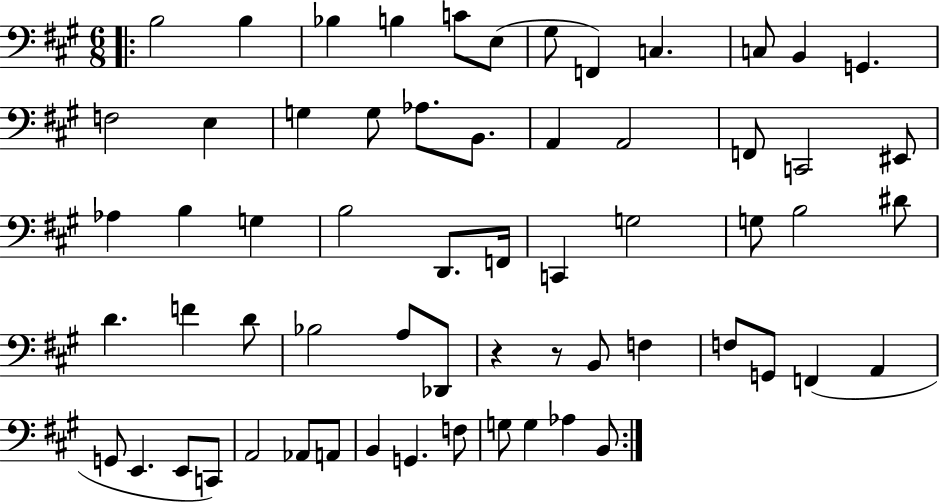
{
  \clef bass
  \numericTimeSignature
  \time 6/8
  \key a \major
  \repeat volta 2 { \bar ".|:" b2 b4 | bes4 b4 c'8 e8( | gis8 f,4) c4. | c8 b,4 g,4. | \break f2 e4 | g4 g8 aes8. b,8. | a,4 a,2 | f,8 c,2 eis,8 | \break aes4 b4 g4 | b2 d,8. f,16 | c,4 g2 | g8 b2 dis'8 | \break d'4. f'4 d'8 | bes2 a8 des,8 | r4 r8 b,8 f4 | f8 g,8 f,4( a,4 | \break g,8 e,4. e,8 c,8) | a,2 aes,8 a,8 | b,4 g,4. f8 | g8 g4 aes4 b,8 | \break }
}